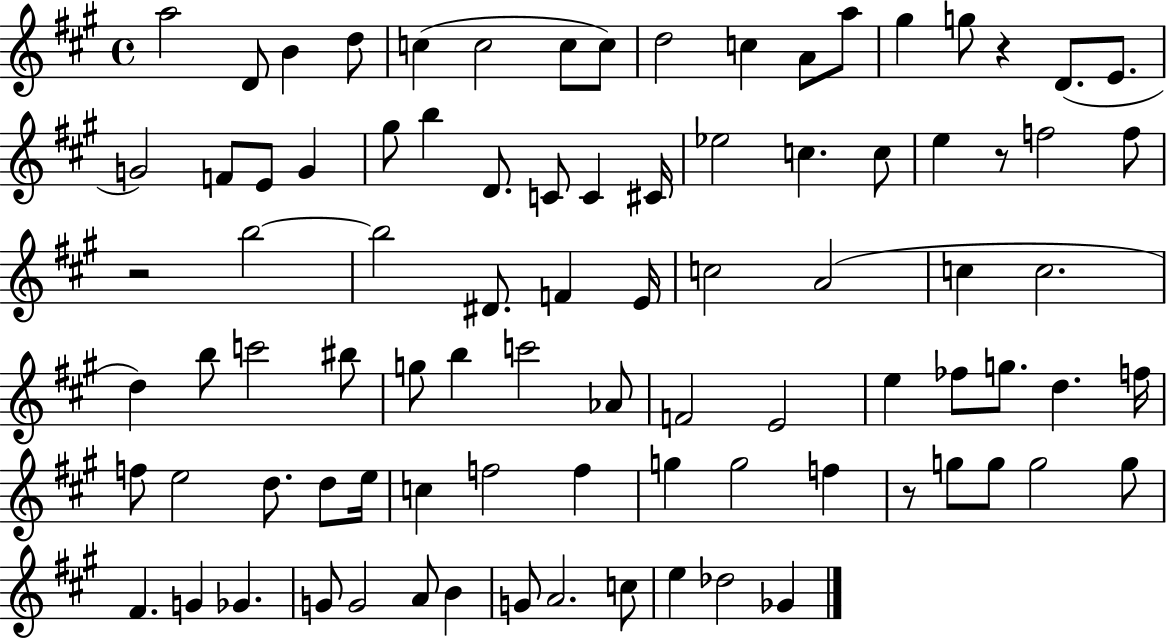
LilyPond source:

{
  \clef treble
  \time 4/4
  \defaultTimeSignature
  \key a \major
  a''2 d'8 b'4 d''8 | c''4( c''2 c''8 c''8) | d''2 c''4 a'8 a''8 | gis''4 g''8 r4 d'8.( e'8. | \break g'2) f'8 e'8 g'4 | gis''8 b''4 d'8. c'8 c'4 cis'16 | ees''2 c''4. c''8 | e''4 r8 f''2 f''8 | \break r2 b''2~ | b''2 dis'8. f'4 e'16 | c''2 a'2( | c''4 c''2. | \break d''4) b''8 c'''2 bis''8 | g''8 b''4 c'''2 aes'8 | f'2 e'2 | e''4 fes''8 g''8. d''4. f''16 | \break f''8 e''2 d''8. d''8 e''16 | c''4 f''2 f''4 | g''4 g''2 f''4 | r8 g''8 g''8 g''2 g''8 | \break fis'4. g'4 ges'4. | g'8 g'2 a'8 b'4 | g'8 a'2. c''8 | e''4 des''2 ges'4 | \break \bar "|."
}